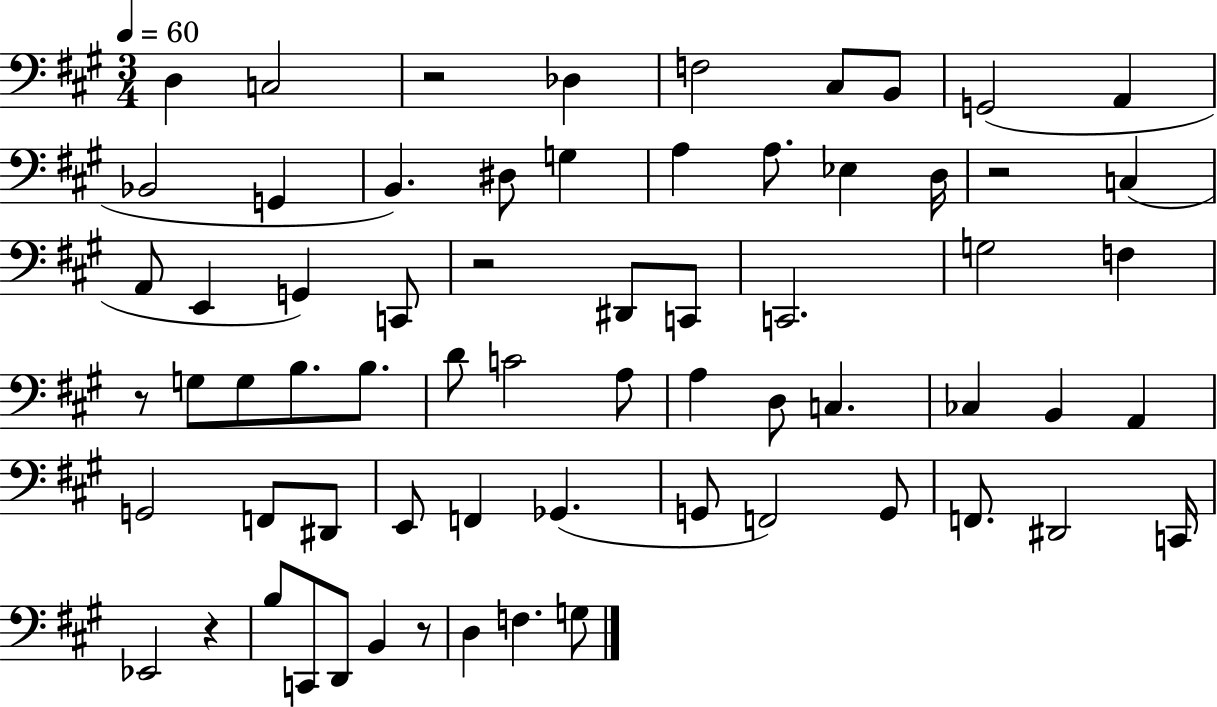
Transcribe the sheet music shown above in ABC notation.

X:1
T:
M:3/4
L:1/8
Q:1/4=60
K:A clef=bass
D,2 =C,4 | z4 _D,2 | =F,4 C, B,, | (=G,,4 A,,2 |
_B,,4 =G,,2 | B,,3) ^D, =G,2 | A,2 A,3/2 _E,2 D,/2 | z4 (=C,2 |
A,, E,,2 =G,,2) =C,, | z4 ^D,, =C,, | =C,,6 | =G,4 =F,2 |
z =G, =G, B,3/2 B,3/2 | D =C4 A, | A,2 D, =C,3 | _C,2 B,,2 A,,2 |
=G,,4 =F,, ^D,, | E,, =F,,2 (_G,,3 | =G,, =F,,4) =G,, | =F,,3/2 ^D,,4 =C,,/2 |
_E,,4 z2 | B, =C,, D,, B,,2 z | D,2 =F,3 =G, |]